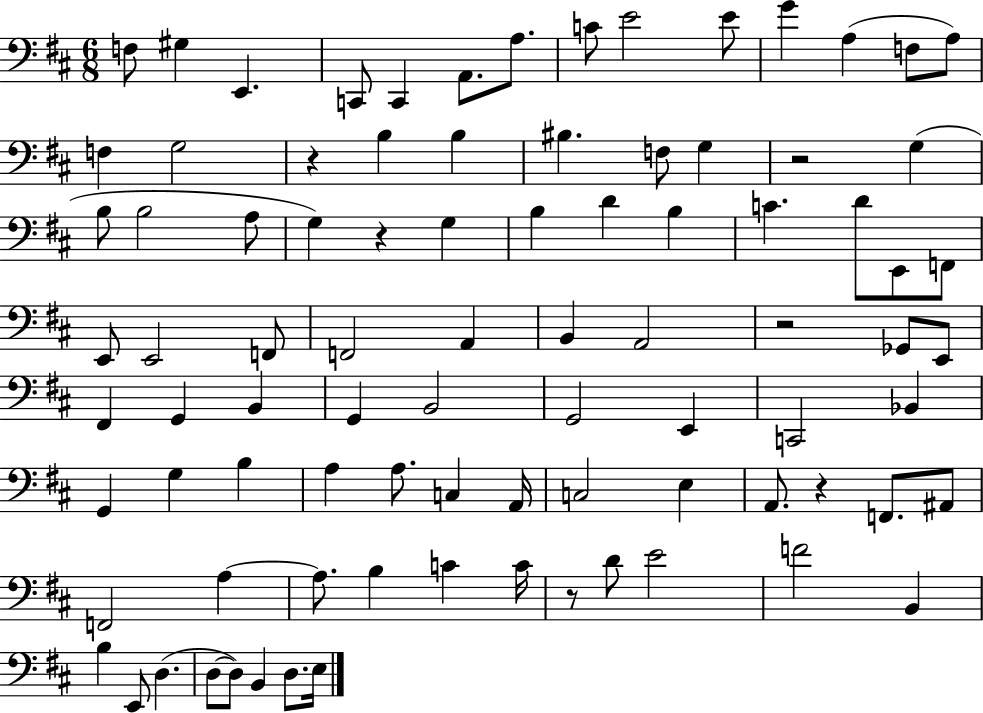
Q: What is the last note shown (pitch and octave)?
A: E3